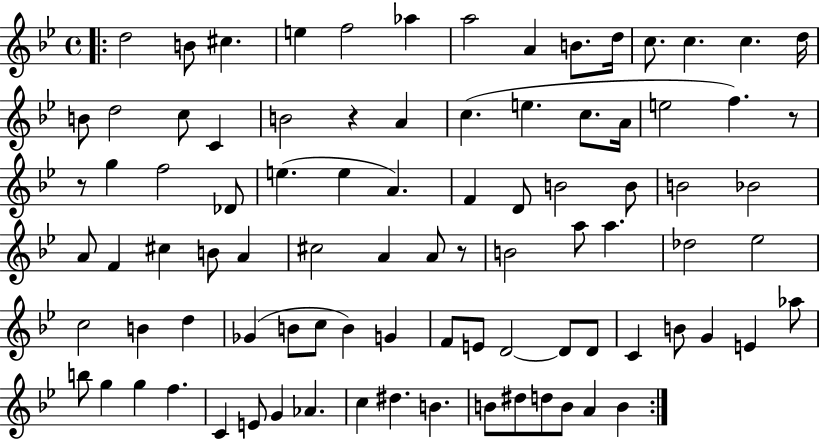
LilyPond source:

{
  \clef treble
  \time 4/4
  \defaultTimeSignature
  \key bes \major
  \repeat volta 2 { \bar ".|:" d''2 b'8 cis''4. | e''4 f''2 aes''4 | a''2 a'4 b'8. d''16 | c''8. c''4. c''4. d''16 | \break b'8 d''2 c''8 c'4 | b'2 r4 a'4 | c''4.( e''4. c''8. a'16 | e''2 f''4.) r8 | \break r8 g''4 f''2 des'8 | e''4.( e''4 a'4.) | f'4 d'8 b'2 b'8 | b'2 bes'2 | \break a'8 f'4 cis''4 b'8 a'4 | cis''2 a'4 a'8 r8 | b'2 a''8 a''4. | des''2 ees''2 | \break c''2 b'4 d''4 | ges'4( b'8 c''8 b'4) g'4 | f'8 e'8 d'2~ d'8 d'8 | c'4 b'8 g'4 e'4 aes''8 | \break b''8 g''4 g''4 f''4. | c'4 e'8 g'4 aes'4. | c''4 dis''4. b'4. | b'8 dis''8 d''8 b'8 a'4 b'4 | \break }
}